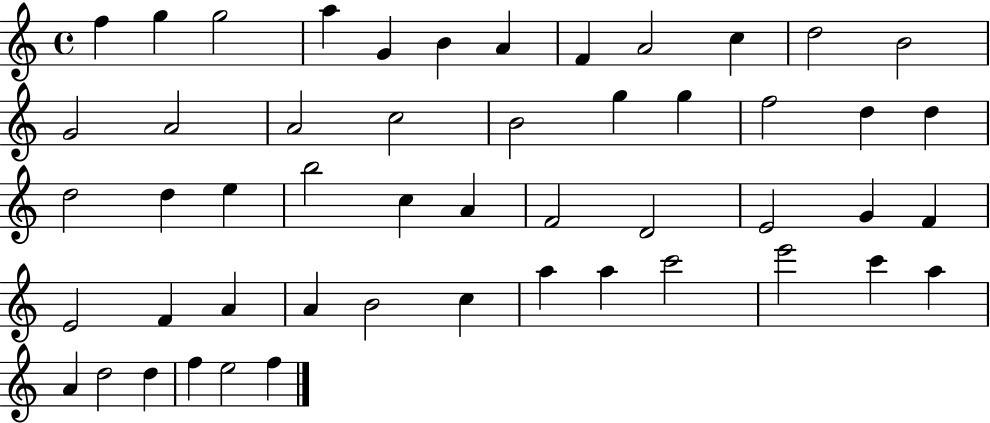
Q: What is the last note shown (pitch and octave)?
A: F5